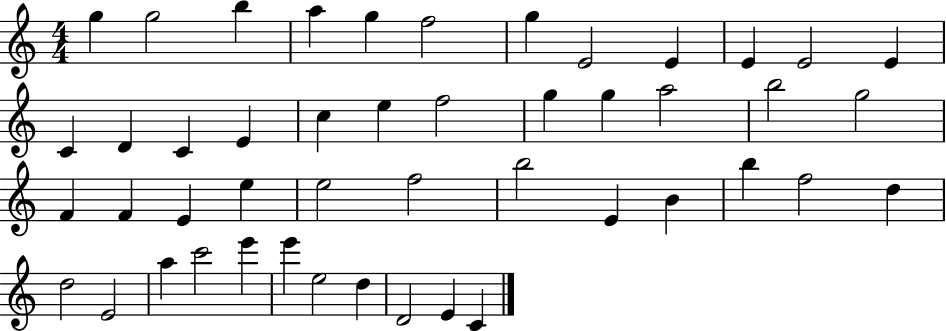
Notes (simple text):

G5/q G5/h B5/q A5/q G5/q F5/h G5/q E4/h E4/q E4/q E4/h E4/q C4/q D4/q C4/q E4/q C5/q E5/q F5/h G5/q G5/q A5/h B5/h G5/h F4/q F4/q E4/q E5/q E5/h F5/h B5/h E4/q B4/q B5/q F5/h D5/q D5/h E4/h A5/q C6/h E6/q E6/q E5/h D5/q D4/h E4/q C4/q